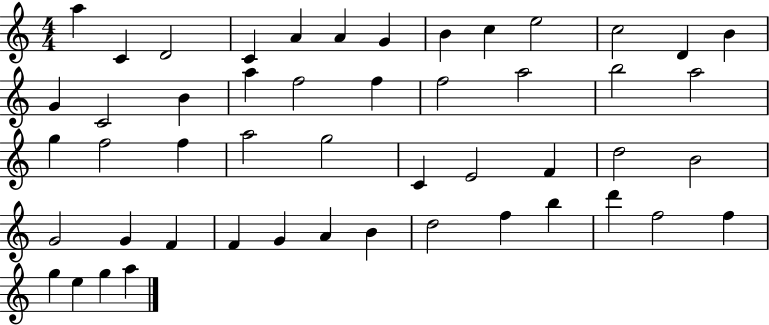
A5/q C4/q D4/h C4/q A4/q A4/q G4/q B4/q C5/q E5/h C5/h D4/q B4/q G4/q C4/h B4/q A5/q F5/h F5/q F5/h A5/h B5/h A5/h G5/q F5/h F5/q A5/h G5/h C4/q E4/h F4/q D5/h B4/h G4/h G4/q F4/q F4/q G4/q A4/q B4/q D5/h F5/q B5/q D6/q F5/h F5/q G5/q E5/q G5/q A5/q